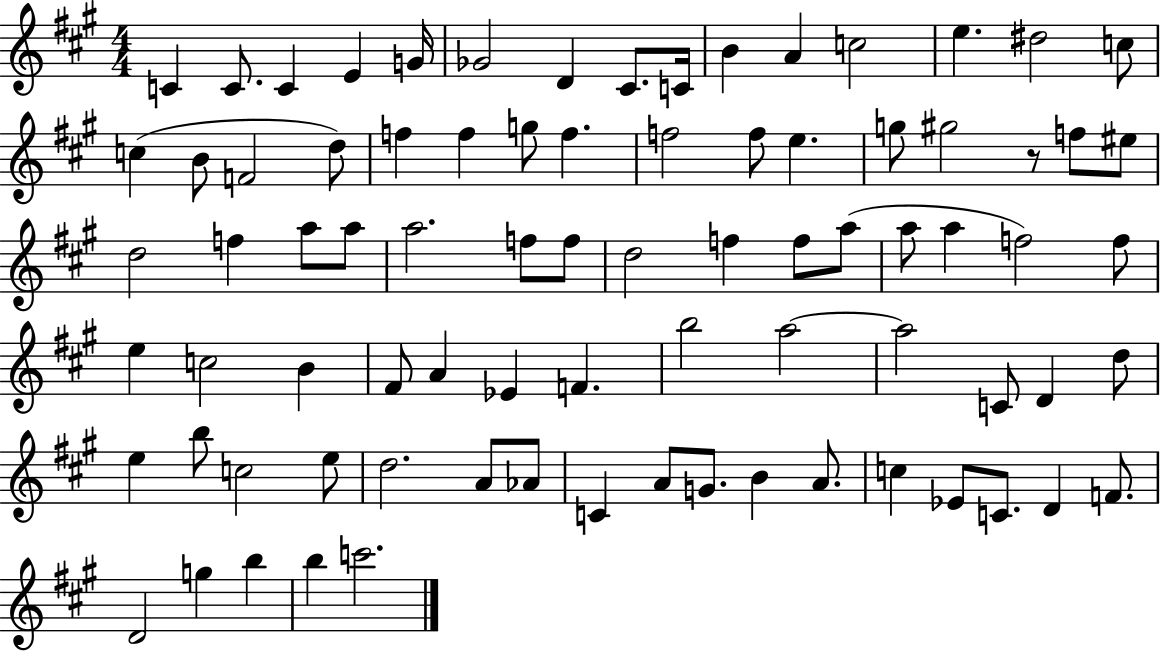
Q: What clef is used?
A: treble